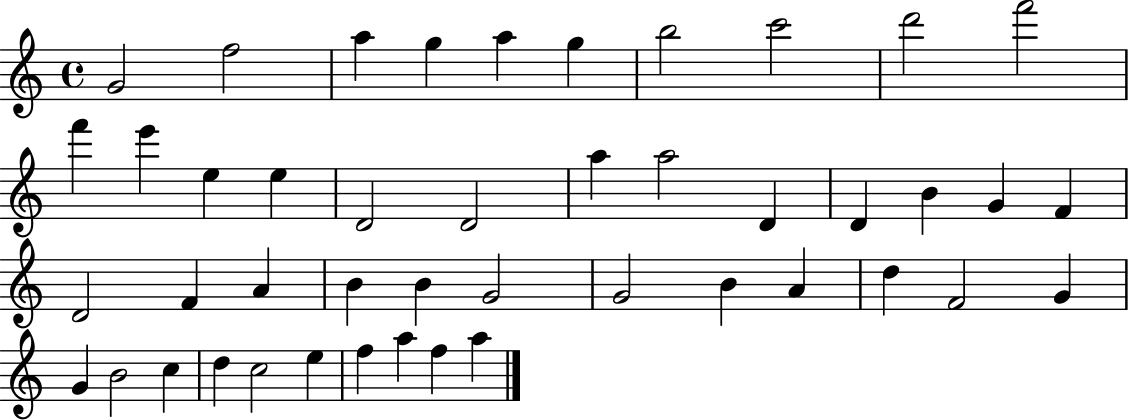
{
  \clef treble
  \time 4/4
  \defaultTimeSignature
  \key c \major
  g'2 f''2 | a''4 g''4 a''4 g''4 | b''2 c'''2 | d'''2 f'''2 | \break f'''4 e'''4 e''4 e''4 | d'2 d'2 | a''4 a''2 d'4 | d'4 b'4 g'4 f'4 | \break d'2 f'4 a'4 | b'4 b'4 g'2 | g'2 b'4 a'4 | d''4 f'2 g'4 | \break g'4 b'2 c''4 | d''4 c''2 e''4 | f''4 a''4 f''4 a''4 | \bar "|."
}